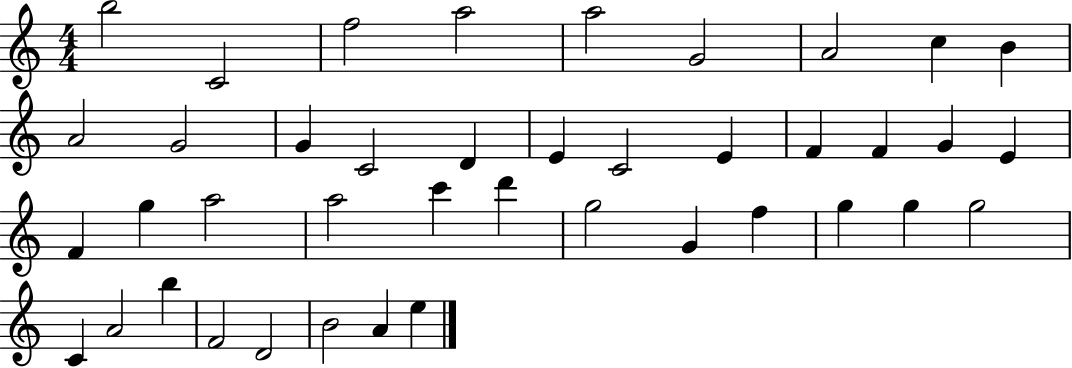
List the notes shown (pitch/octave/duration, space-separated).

B5/h C4/h F5/h A5/h A5/h G4/h A4/h C5/q B4/q A4/h G4/h G4/q C4/h D4/q E4/q C4/h E4/q F4/q F4/q G4/q E4/q F4/q G5/q A5/h A5/h C6/q D6/q G5/h G4/q F5/q G5/q G5/q G5/h C4/q A4/h B5/q F4/h D4/h B4/h A4/q E5/q